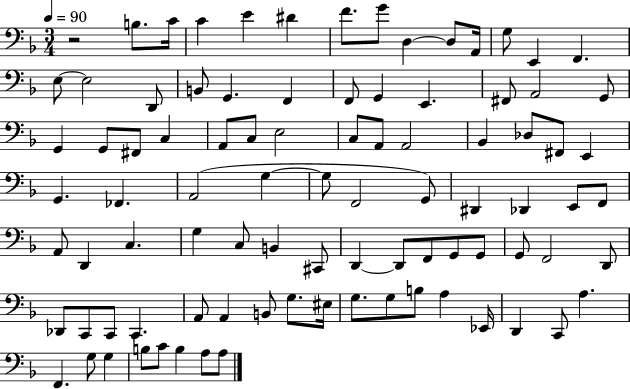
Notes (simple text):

R/h B3/e. C4/s C4/q E4/q D#4/q F4/e. G4/e D3/q D3/e A2/s G3/e E2/q F2/q. E3/e E3/h D2/e B2/e G2/q. F2/q F2/e G2/q E2/q. F#2/e A2/h G2/e G2/q G2/e F#2/e C3/q A2/e C3/e E3/h C3/e A2/e A2/h Bb2/q Db3/e F#2/e E2/q G2/q. Fb2/q. A2/h G3/q G3/e F2/h G2/e D#2/q Db2/q E2/e F2/e A2/e D2/q C3/q. G3/q C3/e B2/q C#2/e D2/q D2/e F2/e G2/e G2/e G2/e F2/h D2/e Db2/e C2/e C2/e C2/q. A2/e A2/q B2/e G3/e. E#3/s G3/e. G3/e B3/e A3/q Eb2/s D2/q C2/e A3/q. F2/q. G3/e G3/q B3/e C4/e B3/q A3/e A3/e